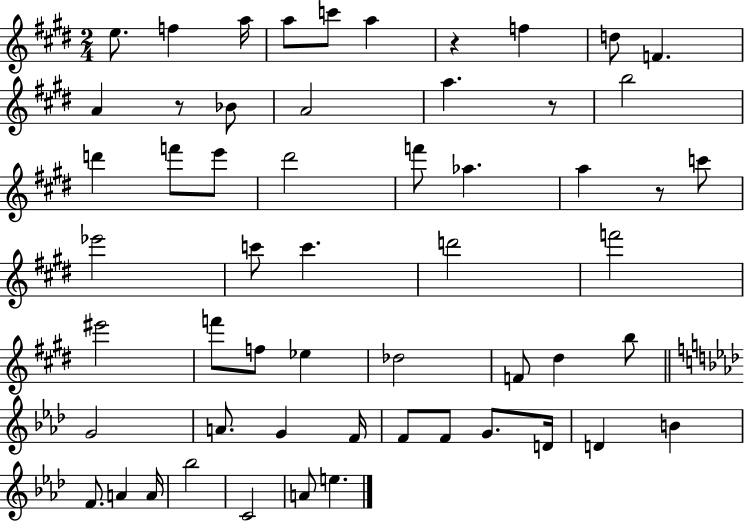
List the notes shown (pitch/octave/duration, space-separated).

E5/e. F5/q A5/s A5/e C6/e A5/q R/q F5/q D5/e F4/q. A4/q R/e Bb4/e A4/h A5/q. R/e B5/h D6/q F6/e E6/e D#6/h F6/e Ab5/q. A5/q R/e C6/e Eb6/h C6/e C6/q. D6/h F6/h E#6/h F6/e F5/e Eb5/q Db5/h F4/e D#5/q B5/e G4/h A4/e. G4/q F4/s F4/e F4/e G4/e. D4/s D4/q B4/q F4/e. A4/q A4/s Bb5/h C4/h A4/e E5/q.